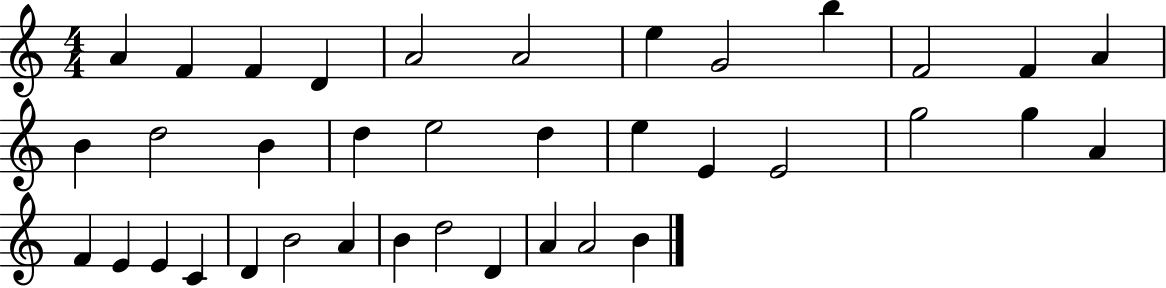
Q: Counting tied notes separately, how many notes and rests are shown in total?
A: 37